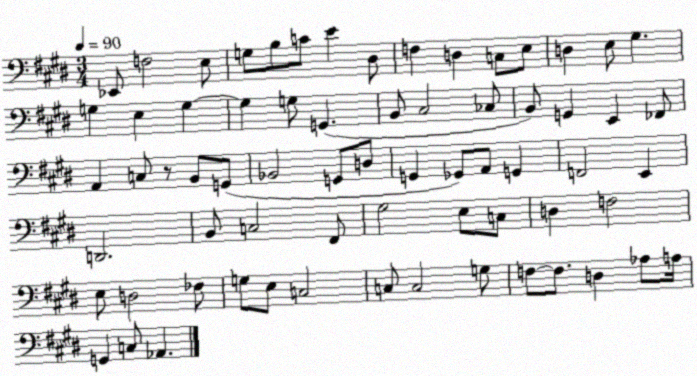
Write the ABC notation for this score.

X:1
T:
M:3/4
L:1/8
Q:1/4=90
K:E clef=bass
_E,, =F,4 =E, | =G, B, =C E2 D, | =F,2 =D,2 =C, E, | =D,2 E, G,3 |
=G,2 E,2 =G,2- | =G,2 =G, (=G,,3 | B,, C,4 _C, | B,,) =G,,2 E,,2 _F,, |
A,,2 =C, z B,, (=G,, | _B,,4 =G,, =D, | =G,,2 _G,,) A,, =G,,2 | =F,,4 E,,2 |
=D,,6 | B,, =C,4 F,, | G,4 E, =C, | =D,2 =F,4 |
E, =D,4 _F, | =G, E, =C,4 | =C, =C,4 =G, | =F,- =F,3/2 =D,2 _A, =A,/2 |
=G,,2 =C, _A,,3 |]